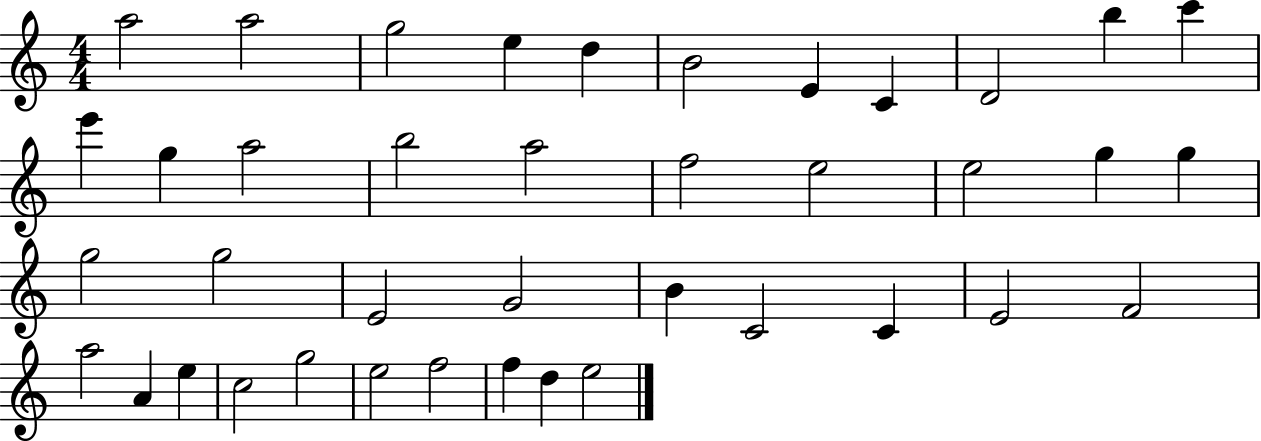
{
  \clef treble
  \numericTimeSignature
  \time 4/4
  \key c \major
  a''2 a''2 | g''2 e''4 d''4 | b'2 e'4 c'4 | d'2 b''4 c'''4 | \break e'''4 g''4 a''2 | b''2 a''2 | f''2 e''2 | e''2 g''4 g''4 | \break g''2 g''2 | e'2 g'2 | b'4 c'2 c'4 | e'2 f'2 | \break a''2 a'4 e''4 | c''2 g''2 | e''2 f''2 | f''4 d''4 e''2 | \break \bar "|."
}